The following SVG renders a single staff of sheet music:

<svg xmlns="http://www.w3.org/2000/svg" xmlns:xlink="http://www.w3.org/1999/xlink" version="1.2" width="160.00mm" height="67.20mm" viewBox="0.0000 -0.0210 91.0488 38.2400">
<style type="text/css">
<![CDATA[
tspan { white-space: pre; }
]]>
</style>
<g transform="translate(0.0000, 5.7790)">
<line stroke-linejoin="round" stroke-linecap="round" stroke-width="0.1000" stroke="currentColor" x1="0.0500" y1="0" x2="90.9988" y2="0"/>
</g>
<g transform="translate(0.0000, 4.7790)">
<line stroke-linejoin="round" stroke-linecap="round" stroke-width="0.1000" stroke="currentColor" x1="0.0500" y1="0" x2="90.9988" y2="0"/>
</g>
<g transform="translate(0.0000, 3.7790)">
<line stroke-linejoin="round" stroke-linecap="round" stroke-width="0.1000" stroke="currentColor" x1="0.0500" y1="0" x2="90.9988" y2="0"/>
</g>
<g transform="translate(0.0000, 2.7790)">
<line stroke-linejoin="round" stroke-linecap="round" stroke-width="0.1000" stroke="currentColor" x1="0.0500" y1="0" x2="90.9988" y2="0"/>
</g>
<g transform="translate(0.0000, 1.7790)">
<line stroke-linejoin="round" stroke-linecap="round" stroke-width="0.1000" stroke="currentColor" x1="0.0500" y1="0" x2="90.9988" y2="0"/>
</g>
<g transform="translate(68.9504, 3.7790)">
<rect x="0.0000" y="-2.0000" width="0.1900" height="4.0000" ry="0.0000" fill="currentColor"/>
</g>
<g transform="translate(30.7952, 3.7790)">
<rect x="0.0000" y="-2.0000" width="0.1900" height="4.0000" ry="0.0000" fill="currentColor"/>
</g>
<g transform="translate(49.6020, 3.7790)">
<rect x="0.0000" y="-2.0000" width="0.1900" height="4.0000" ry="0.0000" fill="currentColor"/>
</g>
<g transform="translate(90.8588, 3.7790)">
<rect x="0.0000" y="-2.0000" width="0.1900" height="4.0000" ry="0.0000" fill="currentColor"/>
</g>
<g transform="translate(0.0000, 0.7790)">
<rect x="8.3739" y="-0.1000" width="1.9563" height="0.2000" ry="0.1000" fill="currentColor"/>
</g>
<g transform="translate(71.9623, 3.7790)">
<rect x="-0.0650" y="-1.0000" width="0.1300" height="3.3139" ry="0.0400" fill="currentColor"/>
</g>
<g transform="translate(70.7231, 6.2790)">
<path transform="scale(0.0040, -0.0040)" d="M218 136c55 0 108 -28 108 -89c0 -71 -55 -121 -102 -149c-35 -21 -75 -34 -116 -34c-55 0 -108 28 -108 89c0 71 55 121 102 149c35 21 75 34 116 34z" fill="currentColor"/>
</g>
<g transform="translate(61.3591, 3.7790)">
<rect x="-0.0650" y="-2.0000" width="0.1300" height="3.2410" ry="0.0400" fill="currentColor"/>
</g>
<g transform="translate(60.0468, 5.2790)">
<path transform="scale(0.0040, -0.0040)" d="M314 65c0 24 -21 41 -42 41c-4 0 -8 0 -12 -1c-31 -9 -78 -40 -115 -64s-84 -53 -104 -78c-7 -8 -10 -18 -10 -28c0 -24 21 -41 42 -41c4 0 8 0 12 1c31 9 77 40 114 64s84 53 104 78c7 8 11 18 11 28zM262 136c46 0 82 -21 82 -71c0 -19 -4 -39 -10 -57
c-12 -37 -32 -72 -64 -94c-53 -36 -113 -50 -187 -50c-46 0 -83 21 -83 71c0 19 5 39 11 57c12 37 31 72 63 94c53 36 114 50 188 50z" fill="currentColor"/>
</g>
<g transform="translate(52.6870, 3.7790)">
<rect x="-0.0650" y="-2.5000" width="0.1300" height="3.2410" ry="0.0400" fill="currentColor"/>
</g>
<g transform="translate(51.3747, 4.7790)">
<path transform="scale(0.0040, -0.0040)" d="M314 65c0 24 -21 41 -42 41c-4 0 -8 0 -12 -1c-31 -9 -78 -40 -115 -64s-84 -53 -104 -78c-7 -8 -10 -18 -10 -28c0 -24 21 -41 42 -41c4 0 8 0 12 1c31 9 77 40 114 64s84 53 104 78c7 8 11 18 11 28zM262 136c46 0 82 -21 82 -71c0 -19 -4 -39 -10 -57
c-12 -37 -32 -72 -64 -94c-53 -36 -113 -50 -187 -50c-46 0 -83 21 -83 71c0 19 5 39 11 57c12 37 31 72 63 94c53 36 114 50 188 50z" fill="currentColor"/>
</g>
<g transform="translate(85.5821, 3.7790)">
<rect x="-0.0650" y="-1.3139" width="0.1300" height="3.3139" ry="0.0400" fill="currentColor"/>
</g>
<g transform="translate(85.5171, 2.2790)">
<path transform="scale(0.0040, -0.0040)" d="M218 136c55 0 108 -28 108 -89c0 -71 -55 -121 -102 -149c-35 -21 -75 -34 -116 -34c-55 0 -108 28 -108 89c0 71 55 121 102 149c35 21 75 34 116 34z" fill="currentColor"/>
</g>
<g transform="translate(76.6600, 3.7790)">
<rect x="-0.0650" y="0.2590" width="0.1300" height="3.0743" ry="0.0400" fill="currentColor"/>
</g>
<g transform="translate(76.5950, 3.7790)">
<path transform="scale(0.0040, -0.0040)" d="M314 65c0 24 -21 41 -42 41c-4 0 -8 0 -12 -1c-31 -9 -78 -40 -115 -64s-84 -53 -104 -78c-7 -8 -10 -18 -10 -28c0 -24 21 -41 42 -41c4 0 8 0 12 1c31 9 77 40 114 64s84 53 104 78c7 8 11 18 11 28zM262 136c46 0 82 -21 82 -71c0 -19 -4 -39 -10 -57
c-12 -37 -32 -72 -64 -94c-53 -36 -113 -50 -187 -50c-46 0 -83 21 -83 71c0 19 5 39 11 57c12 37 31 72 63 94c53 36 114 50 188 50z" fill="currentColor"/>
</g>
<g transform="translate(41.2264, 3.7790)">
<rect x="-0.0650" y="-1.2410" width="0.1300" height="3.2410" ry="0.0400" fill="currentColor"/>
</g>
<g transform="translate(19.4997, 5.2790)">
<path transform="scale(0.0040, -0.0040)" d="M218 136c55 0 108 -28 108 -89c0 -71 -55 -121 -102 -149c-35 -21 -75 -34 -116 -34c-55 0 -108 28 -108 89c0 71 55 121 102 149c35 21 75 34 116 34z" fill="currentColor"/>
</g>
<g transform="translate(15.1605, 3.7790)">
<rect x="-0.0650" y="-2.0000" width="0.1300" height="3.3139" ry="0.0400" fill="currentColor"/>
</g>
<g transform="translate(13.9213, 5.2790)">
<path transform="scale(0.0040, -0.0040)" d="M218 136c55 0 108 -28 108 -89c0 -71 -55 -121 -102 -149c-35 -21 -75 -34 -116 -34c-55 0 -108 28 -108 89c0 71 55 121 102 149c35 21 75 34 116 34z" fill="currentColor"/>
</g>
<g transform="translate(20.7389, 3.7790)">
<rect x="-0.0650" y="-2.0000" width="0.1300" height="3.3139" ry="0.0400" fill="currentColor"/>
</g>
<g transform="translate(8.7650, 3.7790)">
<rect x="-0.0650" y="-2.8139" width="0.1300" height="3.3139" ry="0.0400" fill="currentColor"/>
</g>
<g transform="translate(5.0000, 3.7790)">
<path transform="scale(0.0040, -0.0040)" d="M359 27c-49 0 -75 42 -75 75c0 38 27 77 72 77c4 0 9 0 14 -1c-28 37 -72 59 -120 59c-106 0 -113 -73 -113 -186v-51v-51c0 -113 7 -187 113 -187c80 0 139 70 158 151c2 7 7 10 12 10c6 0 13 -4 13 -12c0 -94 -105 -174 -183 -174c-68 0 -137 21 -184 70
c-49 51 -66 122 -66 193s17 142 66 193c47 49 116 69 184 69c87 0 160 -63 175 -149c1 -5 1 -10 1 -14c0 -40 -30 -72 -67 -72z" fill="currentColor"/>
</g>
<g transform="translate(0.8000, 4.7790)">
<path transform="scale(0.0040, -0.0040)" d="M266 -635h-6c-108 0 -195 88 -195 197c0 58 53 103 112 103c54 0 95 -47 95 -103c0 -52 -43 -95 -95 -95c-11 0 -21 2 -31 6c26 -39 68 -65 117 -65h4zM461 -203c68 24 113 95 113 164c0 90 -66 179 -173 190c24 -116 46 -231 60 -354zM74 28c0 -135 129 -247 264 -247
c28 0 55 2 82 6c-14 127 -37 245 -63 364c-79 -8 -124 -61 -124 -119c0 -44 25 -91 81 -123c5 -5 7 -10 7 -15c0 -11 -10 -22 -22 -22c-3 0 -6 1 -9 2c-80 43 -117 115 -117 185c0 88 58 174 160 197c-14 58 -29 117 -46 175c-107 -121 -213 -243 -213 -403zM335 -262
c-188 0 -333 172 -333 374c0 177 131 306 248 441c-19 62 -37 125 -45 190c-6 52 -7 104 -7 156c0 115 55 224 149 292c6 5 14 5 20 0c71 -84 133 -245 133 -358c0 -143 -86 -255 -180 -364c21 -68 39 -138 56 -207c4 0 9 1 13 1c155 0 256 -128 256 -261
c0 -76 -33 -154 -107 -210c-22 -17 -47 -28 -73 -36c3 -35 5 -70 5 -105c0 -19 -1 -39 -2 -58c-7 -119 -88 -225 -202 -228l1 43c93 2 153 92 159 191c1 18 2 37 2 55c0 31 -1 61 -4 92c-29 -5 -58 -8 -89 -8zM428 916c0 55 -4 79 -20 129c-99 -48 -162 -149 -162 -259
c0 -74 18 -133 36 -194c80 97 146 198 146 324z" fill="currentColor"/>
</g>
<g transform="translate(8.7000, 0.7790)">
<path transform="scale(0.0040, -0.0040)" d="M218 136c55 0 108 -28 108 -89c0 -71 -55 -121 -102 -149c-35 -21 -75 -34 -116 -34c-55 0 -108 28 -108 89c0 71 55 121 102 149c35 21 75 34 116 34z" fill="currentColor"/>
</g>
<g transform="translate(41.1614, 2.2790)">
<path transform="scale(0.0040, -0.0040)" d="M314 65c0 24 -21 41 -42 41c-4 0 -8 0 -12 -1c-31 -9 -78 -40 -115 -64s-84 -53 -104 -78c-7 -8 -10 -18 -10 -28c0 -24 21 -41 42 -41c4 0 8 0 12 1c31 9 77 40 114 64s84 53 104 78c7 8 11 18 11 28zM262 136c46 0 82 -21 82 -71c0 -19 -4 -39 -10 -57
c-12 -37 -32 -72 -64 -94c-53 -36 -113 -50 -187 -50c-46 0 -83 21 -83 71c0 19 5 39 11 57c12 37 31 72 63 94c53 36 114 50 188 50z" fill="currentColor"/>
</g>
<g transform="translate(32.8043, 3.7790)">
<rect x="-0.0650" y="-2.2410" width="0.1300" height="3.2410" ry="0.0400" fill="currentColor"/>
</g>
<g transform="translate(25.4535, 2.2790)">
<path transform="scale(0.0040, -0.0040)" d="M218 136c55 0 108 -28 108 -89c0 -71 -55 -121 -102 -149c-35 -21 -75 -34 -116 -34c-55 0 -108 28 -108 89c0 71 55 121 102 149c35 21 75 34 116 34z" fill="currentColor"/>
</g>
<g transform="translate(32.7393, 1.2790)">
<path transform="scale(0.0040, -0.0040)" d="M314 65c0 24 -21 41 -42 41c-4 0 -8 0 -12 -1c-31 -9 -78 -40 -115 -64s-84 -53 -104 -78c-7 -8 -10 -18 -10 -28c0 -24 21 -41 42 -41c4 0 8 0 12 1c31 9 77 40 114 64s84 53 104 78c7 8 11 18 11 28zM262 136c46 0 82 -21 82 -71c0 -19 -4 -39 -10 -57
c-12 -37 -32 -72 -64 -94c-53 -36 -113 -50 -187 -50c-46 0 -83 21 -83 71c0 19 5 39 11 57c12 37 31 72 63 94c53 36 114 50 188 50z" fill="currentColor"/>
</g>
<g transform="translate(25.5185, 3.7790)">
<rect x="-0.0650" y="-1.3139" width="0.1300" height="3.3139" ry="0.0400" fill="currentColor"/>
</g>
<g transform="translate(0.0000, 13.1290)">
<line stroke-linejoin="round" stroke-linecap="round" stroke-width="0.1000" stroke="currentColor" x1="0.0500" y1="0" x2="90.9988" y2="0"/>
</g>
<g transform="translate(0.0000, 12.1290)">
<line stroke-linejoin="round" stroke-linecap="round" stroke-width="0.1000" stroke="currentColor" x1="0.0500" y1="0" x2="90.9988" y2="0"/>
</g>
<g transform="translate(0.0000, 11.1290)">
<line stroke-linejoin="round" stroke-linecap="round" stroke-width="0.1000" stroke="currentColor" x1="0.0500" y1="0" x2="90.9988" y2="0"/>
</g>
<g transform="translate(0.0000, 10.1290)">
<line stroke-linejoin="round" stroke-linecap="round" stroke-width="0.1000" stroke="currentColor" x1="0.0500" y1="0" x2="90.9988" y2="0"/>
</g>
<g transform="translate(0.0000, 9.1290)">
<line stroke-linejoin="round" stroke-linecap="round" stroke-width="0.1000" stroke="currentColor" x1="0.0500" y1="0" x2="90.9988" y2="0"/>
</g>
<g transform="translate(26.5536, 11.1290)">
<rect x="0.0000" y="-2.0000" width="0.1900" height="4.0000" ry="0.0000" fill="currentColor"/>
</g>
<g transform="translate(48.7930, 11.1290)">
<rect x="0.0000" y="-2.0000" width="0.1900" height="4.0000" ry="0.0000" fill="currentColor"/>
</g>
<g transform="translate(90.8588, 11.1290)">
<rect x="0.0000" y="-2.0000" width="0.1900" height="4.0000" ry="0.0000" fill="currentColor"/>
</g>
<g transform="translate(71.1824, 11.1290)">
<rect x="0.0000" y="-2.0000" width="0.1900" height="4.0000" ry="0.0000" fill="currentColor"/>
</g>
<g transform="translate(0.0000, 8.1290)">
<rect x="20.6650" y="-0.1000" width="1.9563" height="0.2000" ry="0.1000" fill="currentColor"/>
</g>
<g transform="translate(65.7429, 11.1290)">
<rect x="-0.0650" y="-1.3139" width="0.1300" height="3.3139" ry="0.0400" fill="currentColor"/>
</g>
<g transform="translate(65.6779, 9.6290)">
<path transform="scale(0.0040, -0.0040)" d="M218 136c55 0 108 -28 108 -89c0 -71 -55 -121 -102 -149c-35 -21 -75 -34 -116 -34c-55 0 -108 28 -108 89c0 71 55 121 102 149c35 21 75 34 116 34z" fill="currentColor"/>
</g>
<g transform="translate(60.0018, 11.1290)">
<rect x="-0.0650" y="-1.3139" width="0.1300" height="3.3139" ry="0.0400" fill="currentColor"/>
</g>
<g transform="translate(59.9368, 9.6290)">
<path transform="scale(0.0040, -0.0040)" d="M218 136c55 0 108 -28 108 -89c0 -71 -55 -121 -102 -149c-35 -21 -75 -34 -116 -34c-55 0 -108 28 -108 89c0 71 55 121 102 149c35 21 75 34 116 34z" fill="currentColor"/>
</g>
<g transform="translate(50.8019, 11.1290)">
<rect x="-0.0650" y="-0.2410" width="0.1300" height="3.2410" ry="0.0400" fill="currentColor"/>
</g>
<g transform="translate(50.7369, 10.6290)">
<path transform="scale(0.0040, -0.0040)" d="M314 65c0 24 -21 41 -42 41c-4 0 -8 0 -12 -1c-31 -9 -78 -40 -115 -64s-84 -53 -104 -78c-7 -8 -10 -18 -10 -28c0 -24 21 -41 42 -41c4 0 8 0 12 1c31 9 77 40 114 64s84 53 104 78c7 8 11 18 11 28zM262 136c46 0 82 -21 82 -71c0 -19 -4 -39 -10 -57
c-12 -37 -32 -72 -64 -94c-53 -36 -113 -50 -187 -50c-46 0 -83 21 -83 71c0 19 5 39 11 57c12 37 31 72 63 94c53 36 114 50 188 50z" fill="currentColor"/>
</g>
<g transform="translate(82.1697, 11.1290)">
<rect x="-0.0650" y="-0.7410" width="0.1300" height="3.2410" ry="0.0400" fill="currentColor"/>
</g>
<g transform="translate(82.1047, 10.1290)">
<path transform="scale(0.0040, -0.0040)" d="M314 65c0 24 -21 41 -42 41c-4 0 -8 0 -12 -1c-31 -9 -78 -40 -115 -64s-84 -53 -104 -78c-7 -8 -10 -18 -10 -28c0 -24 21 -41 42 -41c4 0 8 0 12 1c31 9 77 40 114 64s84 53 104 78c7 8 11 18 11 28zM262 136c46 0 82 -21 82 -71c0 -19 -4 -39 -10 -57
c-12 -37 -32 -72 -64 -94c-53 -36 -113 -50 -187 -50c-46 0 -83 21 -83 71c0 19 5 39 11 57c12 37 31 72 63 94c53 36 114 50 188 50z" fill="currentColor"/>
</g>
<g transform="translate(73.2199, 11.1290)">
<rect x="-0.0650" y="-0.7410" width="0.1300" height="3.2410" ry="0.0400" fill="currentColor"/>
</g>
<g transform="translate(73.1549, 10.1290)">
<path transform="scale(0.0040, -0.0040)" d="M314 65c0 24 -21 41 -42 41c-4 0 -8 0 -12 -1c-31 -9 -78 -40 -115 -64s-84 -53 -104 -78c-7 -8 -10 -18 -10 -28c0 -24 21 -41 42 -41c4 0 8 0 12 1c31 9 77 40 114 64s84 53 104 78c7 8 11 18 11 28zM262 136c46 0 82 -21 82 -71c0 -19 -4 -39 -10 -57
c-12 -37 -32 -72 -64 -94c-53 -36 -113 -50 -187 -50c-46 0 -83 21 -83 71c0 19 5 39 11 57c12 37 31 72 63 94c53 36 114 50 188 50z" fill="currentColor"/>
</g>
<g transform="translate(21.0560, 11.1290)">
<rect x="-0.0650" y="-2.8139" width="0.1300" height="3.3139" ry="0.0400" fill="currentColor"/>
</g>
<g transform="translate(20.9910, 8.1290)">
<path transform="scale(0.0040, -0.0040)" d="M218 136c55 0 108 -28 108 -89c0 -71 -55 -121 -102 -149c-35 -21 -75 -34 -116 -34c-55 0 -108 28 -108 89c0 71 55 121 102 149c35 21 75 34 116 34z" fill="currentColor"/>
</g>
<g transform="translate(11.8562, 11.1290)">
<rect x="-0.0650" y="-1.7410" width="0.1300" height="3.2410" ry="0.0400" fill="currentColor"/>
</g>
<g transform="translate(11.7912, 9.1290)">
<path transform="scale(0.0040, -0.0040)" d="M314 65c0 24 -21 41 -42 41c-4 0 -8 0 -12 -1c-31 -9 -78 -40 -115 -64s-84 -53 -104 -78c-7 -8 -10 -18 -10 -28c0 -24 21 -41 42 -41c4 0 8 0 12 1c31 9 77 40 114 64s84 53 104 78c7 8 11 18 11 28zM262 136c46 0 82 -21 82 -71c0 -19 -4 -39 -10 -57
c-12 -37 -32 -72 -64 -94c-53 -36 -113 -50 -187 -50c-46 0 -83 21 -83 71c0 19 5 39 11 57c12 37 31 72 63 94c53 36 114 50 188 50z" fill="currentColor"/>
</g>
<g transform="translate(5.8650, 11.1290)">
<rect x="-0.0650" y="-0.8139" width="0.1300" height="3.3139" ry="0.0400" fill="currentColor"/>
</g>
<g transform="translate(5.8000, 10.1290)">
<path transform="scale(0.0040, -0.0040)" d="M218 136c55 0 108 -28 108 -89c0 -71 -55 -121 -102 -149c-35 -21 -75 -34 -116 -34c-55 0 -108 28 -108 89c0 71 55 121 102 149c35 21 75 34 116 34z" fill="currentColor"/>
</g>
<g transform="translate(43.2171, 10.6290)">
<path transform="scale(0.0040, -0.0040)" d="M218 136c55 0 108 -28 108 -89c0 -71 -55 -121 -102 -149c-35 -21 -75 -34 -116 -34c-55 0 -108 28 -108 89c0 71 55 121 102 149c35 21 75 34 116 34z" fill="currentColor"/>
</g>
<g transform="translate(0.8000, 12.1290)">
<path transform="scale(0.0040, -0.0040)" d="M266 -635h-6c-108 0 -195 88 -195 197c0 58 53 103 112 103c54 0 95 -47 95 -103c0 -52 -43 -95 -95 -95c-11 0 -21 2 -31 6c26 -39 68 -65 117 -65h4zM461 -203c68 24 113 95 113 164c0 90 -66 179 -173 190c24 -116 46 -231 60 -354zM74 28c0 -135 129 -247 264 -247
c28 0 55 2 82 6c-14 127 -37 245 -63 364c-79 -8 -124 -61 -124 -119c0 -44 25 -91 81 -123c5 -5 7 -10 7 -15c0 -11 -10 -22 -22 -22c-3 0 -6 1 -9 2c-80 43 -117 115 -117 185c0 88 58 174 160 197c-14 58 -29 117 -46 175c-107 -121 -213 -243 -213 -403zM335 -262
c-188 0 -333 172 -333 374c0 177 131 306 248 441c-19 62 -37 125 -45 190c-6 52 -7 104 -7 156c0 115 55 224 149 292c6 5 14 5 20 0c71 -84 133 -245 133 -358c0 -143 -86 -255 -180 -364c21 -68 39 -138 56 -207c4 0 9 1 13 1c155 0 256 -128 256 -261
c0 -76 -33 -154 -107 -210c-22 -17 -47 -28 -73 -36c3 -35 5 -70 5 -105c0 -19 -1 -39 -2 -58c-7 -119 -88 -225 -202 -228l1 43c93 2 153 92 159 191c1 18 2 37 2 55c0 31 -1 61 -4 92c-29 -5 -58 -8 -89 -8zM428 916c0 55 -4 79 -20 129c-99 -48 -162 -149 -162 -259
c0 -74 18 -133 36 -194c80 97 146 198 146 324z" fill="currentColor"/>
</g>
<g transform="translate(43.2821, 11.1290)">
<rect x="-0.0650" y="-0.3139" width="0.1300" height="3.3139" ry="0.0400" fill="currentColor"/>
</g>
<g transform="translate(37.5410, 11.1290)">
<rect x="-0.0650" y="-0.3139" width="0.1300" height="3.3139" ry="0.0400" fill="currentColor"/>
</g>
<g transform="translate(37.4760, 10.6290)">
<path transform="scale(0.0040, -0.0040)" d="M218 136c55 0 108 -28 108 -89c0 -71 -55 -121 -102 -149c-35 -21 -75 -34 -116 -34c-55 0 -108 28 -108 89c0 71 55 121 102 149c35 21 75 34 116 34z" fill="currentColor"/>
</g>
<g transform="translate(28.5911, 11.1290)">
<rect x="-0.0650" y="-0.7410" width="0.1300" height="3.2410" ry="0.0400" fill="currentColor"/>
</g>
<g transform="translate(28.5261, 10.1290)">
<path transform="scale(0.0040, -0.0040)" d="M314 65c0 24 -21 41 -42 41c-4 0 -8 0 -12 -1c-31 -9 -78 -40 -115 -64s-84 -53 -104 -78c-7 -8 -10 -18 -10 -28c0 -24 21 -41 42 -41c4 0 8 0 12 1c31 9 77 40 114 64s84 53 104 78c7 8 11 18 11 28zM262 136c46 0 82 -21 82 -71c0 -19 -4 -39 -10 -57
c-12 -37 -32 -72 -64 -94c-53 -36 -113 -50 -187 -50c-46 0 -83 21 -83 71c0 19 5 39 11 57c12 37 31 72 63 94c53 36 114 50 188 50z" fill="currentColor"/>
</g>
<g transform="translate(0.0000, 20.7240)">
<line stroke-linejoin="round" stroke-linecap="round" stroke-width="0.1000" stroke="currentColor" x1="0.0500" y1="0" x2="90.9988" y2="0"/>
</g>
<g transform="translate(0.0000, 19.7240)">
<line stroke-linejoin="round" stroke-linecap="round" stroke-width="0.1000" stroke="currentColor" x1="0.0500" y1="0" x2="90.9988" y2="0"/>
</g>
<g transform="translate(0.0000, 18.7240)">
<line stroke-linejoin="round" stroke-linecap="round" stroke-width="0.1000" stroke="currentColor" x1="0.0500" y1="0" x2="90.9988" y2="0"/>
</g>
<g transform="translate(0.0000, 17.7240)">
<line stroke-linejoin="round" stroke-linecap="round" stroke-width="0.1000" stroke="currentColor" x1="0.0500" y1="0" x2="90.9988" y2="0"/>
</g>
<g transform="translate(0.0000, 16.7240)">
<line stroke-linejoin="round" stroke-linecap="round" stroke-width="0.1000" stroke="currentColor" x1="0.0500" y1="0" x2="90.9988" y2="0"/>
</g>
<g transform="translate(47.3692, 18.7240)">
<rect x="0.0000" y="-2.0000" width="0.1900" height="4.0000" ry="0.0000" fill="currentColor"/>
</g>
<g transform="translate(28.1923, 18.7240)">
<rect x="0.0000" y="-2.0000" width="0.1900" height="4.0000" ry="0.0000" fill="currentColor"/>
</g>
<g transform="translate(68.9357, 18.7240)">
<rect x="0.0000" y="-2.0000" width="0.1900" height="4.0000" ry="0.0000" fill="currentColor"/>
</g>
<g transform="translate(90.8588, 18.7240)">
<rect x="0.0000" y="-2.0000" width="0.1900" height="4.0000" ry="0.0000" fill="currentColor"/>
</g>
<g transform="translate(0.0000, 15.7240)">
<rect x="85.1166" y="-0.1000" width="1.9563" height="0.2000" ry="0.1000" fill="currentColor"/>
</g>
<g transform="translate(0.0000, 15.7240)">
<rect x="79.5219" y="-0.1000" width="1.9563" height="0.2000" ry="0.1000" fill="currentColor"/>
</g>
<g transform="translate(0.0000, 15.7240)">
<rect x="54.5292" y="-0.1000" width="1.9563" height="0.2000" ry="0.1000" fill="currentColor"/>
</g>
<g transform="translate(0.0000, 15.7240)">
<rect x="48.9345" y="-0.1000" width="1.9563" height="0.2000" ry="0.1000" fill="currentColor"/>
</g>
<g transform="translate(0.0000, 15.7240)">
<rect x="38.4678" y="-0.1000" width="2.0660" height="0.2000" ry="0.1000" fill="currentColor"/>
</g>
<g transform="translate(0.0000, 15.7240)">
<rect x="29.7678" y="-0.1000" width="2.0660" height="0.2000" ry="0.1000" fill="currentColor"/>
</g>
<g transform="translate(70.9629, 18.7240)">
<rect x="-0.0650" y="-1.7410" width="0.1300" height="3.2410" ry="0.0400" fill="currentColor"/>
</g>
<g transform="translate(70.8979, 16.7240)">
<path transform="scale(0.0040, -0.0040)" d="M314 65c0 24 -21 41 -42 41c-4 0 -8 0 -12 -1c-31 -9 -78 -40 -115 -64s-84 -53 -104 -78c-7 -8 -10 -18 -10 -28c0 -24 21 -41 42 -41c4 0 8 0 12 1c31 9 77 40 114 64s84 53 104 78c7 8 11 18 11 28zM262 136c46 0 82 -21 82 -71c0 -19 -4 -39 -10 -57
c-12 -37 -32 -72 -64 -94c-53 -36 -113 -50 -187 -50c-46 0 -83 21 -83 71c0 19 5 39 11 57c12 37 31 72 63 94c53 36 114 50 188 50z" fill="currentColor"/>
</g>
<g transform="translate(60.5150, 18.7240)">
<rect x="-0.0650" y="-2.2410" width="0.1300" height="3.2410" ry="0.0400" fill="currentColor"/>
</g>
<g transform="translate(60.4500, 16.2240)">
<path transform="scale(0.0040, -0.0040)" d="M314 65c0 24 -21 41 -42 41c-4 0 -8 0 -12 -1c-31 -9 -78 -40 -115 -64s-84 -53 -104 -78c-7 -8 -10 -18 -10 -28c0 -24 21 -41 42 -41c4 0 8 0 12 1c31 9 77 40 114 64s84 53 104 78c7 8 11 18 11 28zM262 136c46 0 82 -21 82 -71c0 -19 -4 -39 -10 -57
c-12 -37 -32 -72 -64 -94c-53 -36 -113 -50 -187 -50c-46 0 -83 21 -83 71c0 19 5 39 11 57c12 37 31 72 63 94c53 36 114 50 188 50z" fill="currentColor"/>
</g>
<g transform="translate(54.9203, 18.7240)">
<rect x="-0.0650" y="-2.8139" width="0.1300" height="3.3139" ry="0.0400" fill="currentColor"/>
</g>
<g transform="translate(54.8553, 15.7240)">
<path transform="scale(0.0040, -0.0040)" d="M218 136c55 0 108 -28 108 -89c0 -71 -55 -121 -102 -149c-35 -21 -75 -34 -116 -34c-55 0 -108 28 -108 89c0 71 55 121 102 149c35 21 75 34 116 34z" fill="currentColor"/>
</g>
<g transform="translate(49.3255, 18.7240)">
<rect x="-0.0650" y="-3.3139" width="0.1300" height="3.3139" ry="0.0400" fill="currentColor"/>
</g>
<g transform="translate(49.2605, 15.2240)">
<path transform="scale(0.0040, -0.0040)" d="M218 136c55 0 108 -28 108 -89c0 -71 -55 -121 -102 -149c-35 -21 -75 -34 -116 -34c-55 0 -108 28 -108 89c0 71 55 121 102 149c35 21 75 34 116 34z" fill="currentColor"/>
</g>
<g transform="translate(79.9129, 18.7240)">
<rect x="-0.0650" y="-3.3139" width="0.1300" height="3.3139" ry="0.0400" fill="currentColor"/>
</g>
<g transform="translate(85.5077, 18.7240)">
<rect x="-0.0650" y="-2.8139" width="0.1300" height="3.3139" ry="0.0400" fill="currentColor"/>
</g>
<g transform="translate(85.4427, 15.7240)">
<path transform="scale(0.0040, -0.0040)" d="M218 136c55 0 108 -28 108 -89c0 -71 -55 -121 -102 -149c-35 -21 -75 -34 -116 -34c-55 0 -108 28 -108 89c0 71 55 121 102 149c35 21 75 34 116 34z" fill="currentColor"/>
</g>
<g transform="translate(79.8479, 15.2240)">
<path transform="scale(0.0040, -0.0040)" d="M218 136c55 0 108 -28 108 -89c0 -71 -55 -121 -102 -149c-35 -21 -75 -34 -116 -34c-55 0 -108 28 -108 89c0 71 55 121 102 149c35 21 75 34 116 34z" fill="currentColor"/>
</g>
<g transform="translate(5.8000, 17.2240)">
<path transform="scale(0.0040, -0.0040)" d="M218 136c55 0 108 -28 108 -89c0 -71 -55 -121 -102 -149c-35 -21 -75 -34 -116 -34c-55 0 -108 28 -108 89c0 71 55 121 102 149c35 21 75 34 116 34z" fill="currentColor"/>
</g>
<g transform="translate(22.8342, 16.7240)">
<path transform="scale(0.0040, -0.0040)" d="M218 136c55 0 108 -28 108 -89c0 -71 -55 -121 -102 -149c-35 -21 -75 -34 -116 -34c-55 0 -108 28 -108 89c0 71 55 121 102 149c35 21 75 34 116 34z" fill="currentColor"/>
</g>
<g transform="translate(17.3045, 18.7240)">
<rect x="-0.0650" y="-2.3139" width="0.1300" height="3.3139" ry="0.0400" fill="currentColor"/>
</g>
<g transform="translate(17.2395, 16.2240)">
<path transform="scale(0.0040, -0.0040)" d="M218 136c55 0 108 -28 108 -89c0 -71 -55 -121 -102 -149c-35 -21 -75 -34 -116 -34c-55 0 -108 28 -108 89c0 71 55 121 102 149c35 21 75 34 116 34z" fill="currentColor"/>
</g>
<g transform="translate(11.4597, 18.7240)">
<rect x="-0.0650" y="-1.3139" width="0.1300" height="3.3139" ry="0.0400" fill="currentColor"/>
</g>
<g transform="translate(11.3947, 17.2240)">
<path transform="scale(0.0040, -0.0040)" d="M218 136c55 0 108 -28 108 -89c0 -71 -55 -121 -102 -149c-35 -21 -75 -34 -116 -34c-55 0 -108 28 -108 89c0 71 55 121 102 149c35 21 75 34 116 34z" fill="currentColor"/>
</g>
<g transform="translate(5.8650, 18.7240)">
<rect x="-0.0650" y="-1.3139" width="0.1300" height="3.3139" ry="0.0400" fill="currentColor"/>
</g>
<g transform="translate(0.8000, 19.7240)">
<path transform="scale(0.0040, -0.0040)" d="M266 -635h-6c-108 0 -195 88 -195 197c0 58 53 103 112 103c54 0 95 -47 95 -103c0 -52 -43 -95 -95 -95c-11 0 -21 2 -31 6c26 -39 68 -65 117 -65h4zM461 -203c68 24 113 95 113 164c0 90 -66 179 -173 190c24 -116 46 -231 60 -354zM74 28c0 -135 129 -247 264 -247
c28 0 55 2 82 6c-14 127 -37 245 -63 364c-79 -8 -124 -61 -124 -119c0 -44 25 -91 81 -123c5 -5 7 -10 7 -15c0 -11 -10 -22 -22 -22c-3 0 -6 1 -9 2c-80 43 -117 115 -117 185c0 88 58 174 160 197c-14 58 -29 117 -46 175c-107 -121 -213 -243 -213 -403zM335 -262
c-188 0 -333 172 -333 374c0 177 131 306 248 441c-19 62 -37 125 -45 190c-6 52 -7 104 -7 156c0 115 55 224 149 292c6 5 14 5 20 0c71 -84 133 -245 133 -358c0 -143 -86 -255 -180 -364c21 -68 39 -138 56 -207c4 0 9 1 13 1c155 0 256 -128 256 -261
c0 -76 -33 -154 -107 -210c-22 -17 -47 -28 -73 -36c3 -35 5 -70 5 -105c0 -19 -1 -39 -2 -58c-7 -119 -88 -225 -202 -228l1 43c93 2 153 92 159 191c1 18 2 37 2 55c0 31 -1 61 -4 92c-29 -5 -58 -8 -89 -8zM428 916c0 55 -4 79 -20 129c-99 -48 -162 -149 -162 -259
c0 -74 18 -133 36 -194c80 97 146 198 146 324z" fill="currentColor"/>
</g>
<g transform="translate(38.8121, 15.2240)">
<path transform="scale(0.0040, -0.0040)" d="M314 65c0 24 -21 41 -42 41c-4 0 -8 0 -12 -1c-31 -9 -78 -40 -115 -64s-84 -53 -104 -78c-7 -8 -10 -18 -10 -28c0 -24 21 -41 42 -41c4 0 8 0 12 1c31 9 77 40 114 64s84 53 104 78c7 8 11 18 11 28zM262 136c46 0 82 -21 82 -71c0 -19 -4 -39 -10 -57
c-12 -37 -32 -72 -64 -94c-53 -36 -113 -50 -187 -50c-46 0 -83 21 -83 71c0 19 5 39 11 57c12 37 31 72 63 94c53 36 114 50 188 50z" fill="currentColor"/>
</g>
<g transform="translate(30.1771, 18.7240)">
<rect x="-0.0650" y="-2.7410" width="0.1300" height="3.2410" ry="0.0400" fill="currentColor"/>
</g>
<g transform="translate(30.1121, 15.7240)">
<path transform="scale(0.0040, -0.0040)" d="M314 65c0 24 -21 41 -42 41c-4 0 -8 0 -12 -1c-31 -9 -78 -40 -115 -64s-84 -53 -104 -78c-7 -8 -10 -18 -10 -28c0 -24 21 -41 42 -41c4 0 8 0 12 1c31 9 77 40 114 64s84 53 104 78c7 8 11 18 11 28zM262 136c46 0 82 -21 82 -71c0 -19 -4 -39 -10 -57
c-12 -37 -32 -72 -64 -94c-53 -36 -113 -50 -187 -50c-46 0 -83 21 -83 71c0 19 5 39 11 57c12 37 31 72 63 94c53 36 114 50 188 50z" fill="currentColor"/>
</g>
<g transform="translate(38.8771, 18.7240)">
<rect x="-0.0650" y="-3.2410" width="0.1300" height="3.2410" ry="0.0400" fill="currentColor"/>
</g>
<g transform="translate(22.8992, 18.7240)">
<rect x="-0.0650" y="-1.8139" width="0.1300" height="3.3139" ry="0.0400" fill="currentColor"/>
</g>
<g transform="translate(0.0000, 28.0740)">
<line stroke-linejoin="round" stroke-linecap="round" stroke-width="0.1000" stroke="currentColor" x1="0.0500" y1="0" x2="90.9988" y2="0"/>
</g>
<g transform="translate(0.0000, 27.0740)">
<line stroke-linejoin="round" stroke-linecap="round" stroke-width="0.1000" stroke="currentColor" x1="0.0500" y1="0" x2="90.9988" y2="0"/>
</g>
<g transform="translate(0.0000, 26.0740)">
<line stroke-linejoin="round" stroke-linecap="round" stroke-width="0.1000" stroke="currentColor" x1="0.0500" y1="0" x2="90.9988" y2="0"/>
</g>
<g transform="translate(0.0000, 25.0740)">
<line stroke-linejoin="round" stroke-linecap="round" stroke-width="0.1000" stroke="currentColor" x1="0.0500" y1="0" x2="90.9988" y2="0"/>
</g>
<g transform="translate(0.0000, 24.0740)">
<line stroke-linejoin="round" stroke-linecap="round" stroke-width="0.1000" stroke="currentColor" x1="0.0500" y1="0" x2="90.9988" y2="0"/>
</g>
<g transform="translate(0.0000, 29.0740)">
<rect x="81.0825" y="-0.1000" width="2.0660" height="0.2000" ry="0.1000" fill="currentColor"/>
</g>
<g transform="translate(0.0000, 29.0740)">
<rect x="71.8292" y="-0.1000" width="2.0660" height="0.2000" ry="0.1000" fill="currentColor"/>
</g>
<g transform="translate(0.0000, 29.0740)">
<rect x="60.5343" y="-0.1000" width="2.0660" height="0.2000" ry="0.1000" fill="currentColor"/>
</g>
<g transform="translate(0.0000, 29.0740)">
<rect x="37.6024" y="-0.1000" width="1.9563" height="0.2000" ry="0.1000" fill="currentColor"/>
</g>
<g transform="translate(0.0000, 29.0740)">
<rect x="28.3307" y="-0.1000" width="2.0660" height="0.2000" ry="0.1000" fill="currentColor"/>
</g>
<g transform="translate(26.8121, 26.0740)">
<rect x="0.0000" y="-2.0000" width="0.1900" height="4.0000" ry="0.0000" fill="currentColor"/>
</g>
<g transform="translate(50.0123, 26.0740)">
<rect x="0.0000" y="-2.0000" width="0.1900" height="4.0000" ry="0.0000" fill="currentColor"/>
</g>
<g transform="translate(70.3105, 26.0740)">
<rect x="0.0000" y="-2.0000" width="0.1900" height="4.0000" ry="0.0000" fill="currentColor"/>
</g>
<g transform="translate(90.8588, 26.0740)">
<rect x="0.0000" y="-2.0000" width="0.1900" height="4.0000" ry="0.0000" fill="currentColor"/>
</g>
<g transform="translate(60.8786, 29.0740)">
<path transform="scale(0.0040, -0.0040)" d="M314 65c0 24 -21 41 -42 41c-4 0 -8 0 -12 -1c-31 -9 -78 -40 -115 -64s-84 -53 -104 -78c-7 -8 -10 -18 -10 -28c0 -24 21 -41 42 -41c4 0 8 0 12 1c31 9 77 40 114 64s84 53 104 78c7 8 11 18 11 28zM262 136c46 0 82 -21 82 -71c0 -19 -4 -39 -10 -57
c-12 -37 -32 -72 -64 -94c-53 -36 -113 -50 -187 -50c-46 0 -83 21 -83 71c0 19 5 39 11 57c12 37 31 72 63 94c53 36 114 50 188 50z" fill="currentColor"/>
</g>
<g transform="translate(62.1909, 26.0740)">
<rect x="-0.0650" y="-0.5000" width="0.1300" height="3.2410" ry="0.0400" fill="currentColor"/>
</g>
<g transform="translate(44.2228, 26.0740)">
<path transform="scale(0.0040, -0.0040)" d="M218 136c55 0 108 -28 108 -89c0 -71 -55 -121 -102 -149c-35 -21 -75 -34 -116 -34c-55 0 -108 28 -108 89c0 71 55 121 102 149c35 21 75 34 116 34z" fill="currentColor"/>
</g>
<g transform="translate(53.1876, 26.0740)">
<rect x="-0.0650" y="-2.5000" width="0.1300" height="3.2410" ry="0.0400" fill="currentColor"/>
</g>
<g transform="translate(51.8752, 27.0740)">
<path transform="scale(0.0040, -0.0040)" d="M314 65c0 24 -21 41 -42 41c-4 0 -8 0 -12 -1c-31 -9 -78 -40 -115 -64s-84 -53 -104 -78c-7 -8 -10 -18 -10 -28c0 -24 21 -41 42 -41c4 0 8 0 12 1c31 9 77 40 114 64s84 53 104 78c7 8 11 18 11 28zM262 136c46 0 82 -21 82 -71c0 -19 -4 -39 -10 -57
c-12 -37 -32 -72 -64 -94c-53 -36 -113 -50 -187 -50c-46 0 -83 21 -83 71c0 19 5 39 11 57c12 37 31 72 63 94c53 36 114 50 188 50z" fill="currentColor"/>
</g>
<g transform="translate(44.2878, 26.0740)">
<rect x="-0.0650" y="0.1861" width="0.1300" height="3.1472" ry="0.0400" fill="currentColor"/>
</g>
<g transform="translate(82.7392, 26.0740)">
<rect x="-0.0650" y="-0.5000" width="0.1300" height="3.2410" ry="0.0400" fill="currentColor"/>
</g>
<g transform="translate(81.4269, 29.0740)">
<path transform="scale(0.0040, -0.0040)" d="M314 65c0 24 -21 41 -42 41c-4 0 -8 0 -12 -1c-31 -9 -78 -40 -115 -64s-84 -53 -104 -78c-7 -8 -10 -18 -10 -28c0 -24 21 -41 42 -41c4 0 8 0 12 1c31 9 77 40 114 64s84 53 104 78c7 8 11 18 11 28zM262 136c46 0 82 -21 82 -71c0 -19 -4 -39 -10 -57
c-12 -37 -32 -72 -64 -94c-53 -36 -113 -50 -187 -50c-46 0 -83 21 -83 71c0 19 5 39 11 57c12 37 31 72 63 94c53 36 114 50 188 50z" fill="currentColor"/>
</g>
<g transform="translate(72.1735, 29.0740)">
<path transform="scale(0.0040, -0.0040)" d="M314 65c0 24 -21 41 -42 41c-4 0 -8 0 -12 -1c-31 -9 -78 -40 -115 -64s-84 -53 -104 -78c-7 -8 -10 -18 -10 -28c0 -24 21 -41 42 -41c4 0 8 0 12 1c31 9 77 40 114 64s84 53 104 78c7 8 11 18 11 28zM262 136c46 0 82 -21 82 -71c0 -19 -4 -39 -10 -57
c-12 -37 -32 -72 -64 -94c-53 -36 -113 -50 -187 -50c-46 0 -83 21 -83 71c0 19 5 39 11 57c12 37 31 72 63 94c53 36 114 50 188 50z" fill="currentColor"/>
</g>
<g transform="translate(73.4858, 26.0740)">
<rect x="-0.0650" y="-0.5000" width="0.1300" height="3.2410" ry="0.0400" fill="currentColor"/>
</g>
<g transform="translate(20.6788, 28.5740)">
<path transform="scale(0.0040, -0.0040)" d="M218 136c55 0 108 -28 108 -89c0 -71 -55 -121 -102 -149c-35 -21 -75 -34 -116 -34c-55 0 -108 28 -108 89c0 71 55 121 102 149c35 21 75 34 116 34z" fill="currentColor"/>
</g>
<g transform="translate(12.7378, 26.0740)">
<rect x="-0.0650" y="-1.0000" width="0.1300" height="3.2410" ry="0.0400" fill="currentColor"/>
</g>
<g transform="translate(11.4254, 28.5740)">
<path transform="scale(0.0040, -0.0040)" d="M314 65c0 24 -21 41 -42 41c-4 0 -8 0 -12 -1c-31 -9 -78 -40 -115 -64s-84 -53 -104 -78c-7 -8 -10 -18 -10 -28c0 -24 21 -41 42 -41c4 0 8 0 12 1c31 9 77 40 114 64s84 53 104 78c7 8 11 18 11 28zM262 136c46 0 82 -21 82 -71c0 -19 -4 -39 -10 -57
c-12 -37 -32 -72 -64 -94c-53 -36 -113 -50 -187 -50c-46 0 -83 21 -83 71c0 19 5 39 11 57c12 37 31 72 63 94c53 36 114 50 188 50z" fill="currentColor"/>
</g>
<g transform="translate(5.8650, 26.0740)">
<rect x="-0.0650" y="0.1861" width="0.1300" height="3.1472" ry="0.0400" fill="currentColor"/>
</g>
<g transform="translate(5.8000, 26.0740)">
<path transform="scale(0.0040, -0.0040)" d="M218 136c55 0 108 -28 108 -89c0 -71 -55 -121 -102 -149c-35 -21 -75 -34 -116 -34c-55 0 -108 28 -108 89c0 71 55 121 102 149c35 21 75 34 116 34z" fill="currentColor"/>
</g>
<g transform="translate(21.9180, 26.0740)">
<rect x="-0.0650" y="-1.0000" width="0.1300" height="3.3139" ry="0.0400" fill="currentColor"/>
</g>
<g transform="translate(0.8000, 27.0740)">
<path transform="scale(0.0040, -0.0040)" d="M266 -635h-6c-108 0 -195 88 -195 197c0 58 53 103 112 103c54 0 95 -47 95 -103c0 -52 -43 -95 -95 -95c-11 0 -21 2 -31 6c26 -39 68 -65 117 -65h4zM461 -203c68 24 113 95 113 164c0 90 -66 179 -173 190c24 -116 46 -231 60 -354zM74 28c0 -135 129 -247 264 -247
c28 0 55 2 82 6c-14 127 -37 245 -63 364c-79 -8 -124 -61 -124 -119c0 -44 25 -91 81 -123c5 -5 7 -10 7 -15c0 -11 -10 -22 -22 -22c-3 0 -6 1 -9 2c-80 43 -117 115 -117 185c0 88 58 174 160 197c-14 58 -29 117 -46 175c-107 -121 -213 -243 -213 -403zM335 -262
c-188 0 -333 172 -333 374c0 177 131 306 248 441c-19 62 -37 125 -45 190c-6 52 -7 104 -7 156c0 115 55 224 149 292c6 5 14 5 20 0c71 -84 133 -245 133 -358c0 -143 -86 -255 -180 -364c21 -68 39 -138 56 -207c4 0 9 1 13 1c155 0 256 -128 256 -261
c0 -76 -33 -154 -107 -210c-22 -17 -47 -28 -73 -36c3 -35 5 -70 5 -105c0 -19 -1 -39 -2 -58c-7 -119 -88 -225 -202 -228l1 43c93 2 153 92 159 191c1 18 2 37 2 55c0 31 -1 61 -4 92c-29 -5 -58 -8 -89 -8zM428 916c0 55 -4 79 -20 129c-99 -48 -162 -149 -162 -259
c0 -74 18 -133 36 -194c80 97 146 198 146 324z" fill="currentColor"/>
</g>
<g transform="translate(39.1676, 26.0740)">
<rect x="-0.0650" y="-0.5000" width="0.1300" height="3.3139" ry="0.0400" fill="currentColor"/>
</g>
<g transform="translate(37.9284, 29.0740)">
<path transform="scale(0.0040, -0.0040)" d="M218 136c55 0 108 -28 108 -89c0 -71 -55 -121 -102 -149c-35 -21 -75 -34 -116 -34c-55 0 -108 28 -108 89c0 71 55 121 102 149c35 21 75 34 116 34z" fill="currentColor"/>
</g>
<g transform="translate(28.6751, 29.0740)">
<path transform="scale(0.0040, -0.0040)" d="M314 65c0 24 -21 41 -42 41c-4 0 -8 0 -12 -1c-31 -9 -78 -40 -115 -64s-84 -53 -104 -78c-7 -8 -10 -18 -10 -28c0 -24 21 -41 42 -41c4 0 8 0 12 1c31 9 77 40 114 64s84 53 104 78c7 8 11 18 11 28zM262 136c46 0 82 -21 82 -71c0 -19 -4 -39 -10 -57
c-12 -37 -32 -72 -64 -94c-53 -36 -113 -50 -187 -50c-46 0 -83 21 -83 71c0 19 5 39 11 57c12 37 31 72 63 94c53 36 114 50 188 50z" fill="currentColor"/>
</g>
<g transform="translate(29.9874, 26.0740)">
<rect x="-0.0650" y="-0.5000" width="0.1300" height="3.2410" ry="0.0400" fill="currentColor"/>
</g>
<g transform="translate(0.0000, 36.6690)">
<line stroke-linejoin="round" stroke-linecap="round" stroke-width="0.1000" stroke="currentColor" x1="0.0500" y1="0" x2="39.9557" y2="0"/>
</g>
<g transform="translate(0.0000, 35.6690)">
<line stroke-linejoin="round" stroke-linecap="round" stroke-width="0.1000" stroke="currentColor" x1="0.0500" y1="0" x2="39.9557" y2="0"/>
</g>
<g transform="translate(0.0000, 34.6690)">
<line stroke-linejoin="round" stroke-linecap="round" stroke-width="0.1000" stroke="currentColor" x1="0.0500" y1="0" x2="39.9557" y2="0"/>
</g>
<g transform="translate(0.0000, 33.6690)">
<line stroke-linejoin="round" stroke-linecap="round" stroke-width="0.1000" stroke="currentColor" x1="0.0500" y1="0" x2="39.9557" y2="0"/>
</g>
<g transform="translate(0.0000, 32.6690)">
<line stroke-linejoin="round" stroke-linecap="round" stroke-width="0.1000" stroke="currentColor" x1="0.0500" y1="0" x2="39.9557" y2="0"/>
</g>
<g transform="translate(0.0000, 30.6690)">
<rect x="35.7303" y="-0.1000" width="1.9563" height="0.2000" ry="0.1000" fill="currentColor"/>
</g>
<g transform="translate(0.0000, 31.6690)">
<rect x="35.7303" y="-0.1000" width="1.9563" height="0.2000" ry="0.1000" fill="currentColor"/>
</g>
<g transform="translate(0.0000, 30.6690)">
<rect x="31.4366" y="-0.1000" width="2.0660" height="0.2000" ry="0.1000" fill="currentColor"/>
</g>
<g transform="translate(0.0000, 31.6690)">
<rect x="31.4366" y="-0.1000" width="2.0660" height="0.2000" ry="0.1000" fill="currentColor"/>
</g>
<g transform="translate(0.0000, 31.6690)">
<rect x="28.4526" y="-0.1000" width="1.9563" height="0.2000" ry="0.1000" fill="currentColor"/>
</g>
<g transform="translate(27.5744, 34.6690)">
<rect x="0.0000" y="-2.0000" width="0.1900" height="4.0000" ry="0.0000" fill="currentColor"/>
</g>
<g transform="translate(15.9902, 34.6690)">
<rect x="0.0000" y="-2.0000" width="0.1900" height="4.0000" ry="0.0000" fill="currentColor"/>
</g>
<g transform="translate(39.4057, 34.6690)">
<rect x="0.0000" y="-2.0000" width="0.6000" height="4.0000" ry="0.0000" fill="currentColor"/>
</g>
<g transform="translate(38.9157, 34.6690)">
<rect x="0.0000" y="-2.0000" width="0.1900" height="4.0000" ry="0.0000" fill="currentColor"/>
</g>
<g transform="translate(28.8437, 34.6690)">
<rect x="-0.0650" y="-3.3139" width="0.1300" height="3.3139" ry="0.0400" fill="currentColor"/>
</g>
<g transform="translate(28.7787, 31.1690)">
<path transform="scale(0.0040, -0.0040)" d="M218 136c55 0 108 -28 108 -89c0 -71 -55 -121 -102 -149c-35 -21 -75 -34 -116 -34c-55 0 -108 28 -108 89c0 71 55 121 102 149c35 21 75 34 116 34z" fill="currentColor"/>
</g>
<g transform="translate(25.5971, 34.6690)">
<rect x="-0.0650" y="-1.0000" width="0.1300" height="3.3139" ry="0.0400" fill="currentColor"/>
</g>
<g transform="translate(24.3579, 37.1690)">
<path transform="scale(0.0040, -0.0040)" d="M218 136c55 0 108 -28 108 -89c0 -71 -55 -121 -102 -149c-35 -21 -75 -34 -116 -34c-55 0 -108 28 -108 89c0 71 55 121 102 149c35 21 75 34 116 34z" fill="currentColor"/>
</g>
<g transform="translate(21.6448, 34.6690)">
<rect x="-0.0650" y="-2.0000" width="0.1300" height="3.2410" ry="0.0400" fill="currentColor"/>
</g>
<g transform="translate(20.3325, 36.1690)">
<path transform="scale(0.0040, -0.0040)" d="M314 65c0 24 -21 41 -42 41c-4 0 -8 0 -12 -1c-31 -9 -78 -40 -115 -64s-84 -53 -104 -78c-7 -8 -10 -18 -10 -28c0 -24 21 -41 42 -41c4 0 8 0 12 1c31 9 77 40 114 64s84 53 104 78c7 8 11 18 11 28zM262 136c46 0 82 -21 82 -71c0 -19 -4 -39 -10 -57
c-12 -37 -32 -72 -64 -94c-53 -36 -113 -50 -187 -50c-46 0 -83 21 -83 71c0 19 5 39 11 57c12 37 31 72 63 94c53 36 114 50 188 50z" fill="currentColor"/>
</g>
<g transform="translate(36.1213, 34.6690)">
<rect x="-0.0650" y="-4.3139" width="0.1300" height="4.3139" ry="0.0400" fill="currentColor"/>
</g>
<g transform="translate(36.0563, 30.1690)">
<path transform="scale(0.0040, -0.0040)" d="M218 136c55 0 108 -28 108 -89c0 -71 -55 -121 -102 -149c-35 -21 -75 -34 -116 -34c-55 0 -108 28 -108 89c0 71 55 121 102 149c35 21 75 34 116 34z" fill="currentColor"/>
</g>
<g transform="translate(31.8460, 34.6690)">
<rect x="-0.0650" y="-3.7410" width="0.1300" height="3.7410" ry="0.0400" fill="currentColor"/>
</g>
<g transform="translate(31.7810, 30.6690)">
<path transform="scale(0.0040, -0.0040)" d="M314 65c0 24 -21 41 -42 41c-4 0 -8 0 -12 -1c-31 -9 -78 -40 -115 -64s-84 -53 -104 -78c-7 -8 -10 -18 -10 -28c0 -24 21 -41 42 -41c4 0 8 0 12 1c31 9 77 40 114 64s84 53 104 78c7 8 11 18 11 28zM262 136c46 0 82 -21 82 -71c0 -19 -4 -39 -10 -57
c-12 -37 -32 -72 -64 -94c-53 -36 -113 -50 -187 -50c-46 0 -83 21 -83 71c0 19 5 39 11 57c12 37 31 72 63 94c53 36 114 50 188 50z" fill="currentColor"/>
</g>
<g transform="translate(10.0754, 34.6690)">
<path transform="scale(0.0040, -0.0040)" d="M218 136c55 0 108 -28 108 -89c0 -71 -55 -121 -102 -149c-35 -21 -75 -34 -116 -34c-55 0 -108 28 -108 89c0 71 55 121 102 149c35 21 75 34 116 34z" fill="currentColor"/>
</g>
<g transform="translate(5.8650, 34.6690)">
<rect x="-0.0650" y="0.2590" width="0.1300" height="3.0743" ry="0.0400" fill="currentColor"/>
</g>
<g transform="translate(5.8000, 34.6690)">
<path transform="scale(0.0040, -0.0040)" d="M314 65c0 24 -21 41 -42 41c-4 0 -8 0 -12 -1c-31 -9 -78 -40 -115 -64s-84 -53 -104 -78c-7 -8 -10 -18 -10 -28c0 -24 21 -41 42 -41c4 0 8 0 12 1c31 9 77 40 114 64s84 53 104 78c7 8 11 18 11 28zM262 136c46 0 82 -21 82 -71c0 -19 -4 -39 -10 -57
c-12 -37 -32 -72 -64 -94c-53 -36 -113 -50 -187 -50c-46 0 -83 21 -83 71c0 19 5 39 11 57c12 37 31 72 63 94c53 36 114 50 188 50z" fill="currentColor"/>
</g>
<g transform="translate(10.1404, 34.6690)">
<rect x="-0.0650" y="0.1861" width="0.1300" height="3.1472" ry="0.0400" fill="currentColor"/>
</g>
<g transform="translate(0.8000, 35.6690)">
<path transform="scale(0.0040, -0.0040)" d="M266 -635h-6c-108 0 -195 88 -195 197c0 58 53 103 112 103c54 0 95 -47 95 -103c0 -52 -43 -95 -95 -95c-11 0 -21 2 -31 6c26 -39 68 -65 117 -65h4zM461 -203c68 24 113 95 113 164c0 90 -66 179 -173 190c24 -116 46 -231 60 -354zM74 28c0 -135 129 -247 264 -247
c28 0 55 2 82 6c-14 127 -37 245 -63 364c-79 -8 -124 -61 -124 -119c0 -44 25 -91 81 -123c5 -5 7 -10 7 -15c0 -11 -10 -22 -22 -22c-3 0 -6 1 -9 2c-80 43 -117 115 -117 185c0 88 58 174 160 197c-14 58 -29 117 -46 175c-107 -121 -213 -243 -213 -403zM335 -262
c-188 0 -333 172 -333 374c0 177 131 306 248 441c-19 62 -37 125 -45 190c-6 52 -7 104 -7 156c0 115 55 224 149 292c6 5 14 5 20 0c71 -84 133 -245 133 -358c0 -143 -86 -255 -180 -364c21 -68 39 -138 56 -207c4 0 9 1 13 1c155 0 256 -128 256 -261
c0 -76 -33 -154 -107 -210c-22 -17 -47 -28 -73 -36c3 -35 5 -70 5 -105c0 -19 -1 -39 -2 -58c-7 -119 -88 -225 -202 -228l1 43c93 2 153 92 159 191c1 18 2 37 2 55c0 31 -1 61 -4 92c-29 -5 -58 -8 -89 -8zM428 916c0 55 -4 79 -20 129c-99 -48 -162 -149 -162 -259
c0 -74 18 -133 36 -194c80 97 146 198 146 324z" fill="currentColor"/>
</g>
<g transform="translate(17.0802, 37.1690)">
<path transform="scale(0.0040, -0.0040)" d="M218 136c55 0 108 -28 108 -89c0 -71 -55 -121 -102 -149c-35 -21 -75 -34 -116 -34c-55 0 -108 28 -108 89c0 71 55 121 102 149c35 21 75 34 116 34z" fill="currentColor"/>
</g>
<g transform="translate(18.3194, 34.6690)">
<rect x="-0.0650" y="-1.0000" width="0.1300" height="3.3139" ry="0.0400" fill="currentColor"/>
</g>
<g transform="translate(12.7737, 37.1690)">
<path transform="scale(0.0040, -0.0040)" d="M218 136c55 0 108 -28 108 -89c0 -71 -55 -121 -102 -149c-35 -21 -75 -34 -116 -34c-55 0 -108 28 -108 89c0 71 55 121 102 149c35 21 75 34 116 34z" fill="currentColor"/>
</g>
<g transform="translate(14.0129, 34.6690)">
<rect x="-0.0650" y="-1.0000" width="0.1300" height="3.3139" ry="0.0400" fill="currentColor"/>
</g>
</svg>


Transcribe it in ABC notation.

X:1
T:
M:C
L:1/8
K:C
a2 F2 F2 e2 | g4 e4 | G4 F4 | D2 B4 e2 |
d2 f4 a2 | d4 c2 c2 | c4 e2 e2 | d4 d4 |
e2 e2 g2 f2 | a4 b4 | b2 a2 g4 | f4 b2 a2 |
B2 D4 D2 | C4 C2 B2 | G4 C4 | C4 C4 |
B4 B2 D2 | D2 F4 D2 | b2 c'4 d'2 |]